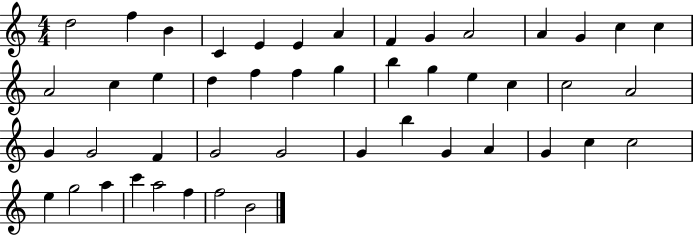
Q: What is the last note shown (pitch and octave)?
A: B4